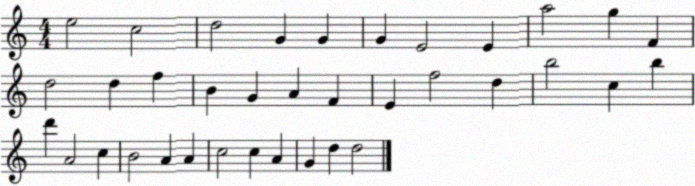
X:1
T:
M:4/4
L:1/8
K:C
e4 c4 | d4 G2 G2 | G2 E4 E2 | a4 g2 F2 |
d4 d2 f2 | B2 G2 A2 F2 | E2 f4 d2 | b4 c2 b2 |
d'2 A4 c2 | B4 A2 A2 | c4 c2 A2 | G2 d2 d4 |]